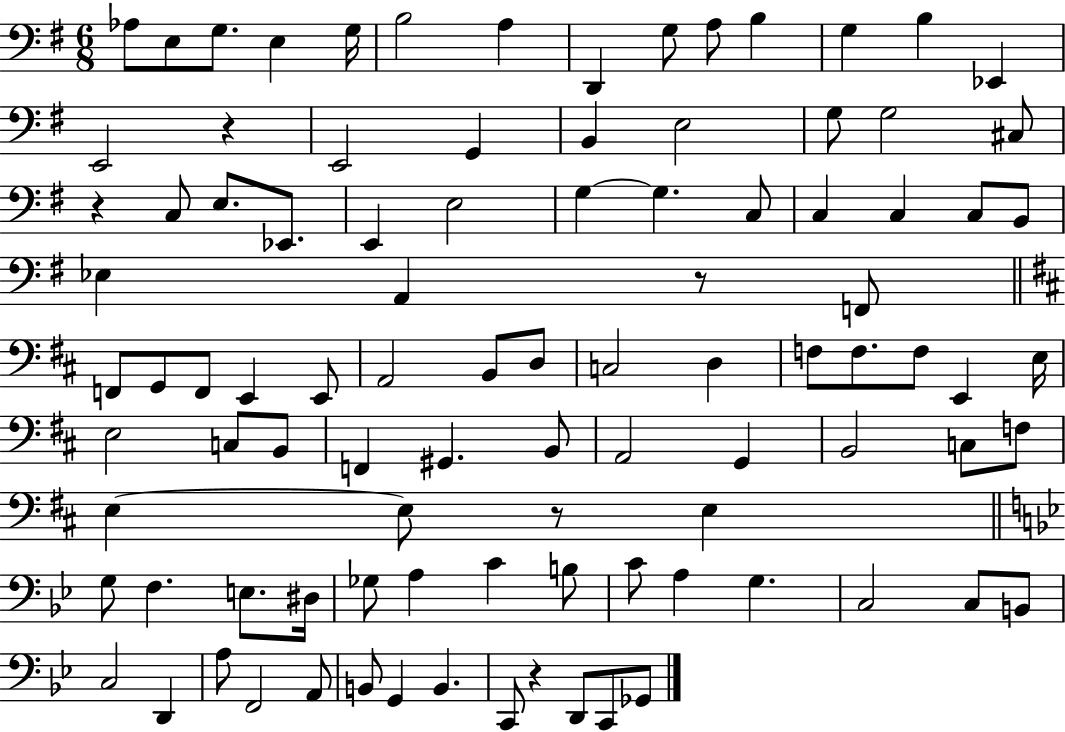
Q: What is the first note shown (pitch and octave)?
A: Ab3